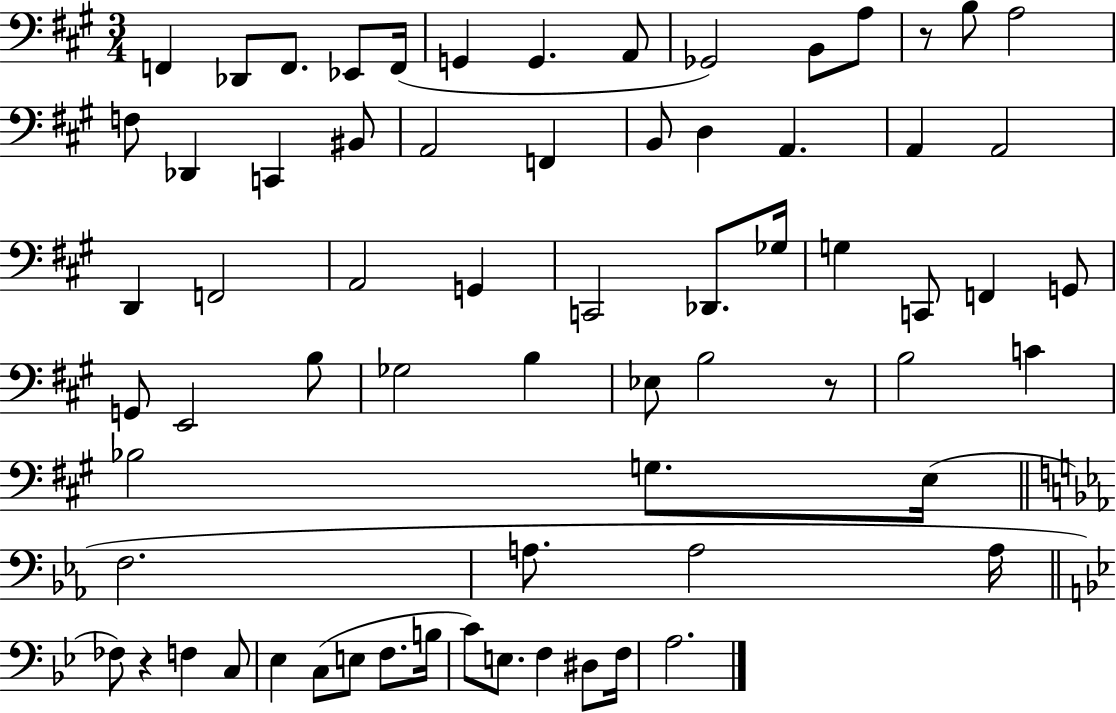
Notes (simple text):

F2/q Db2/e F2/e. Eb2/e F2/s G2/q G2/q. A2/e Gb2/h B2/e A3/e R/e B3/e A3/h F3/e Db2/q C2/q B#2/e A2/h F2/q B2/e D3/q A2/q. A2/q A2/h D2/q F2/h A2/h G2/q C2/h Db2/e. Gb3/s G3/q C2/e F2/q G2/e G2/e E2/h B3/e Gb3/h B3/q Eb3/e B3/h R/e B3/h C4/q Bb3/h G3/e. E3/s F3/h. A3/e. A3/h A3/s Fb3/e R/q F3/q C3/e Eb3/q C3/e E3/e F3/e. B3/s C4/e E3/e. F3/q D#3/e F3/s A3/h.